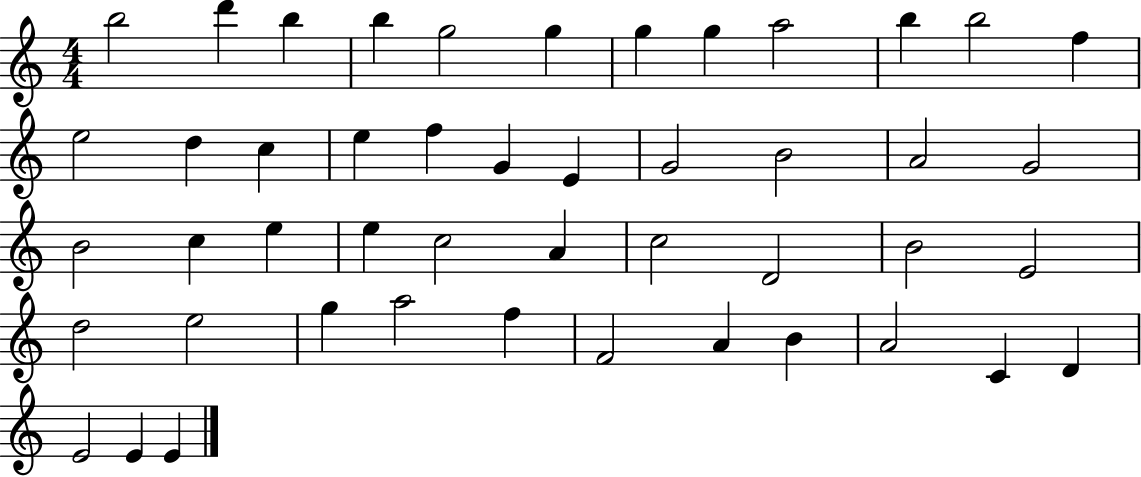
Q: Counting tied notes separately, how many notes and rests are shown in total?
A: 47